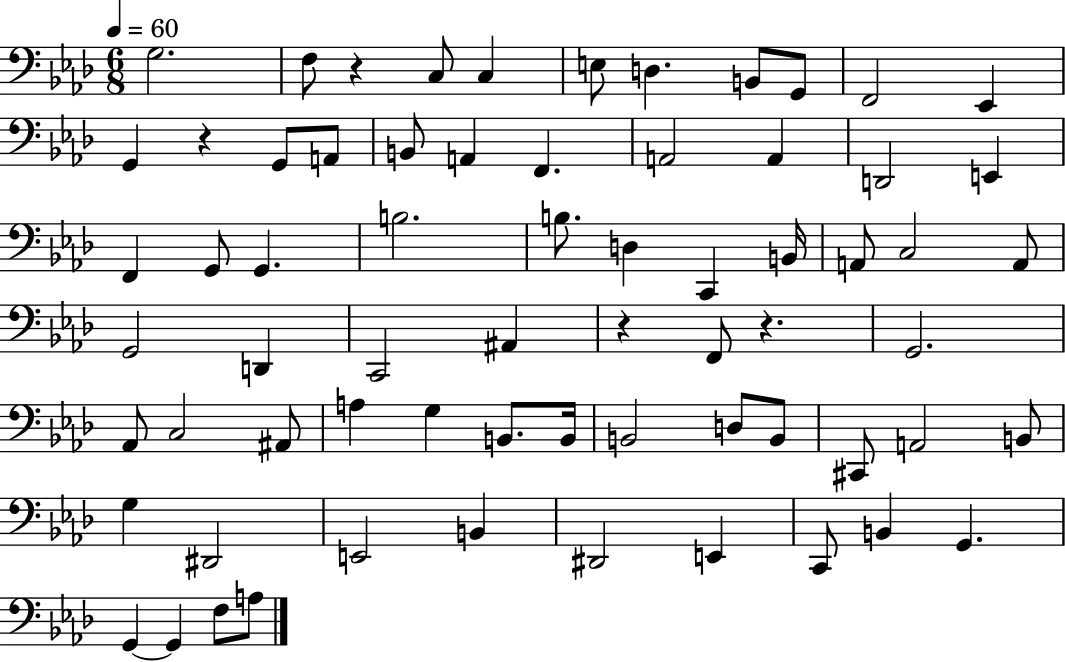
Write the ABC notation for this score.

X:1
T:
M:6/8
L:1/8
Q:1/4=60
K:Ab clef=bass
G,6 | F, z2 C, C,2 | =E, =D,3 =B,, G,, | F,,4 E,,2 |
G,,2 z2 G,, =A,, | =B,, =A,,2 F,,3 | =A,,4 =A,,2 | =D,,4 =E,,2 |
F,,2 G,, G,,3 | =B,6 | =B,3/2 =D,2 C,,2 =B,,/2 | =A,, C,4 =A,, |
G,,4 =D,,2 | C,,4 ^A,,2 | z2 F,, z3 | G,,6 |
A,, C,4 ^A,, | =A,2 G,2 =B,,3/2 =B,,/2 | =B,,4 =D, =B,, | ^C,, =A,,4 =B,, |
G,2 ^D,,4 | =E,,4 =B,,2 | ^D,,4 =E,,2 | C,, =B,,2 G,,3 |
G,,2- G,,2 F, =A, |]